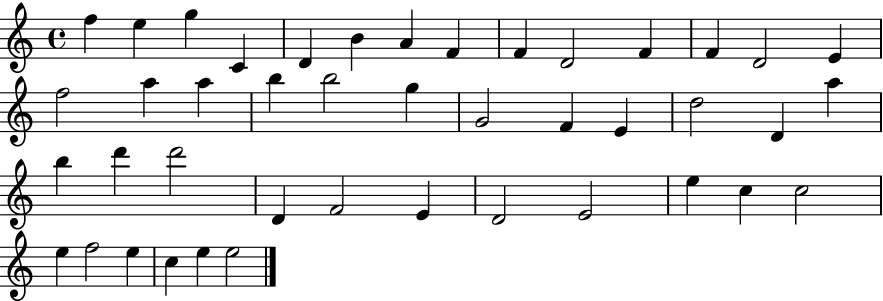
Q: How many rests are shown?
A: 0